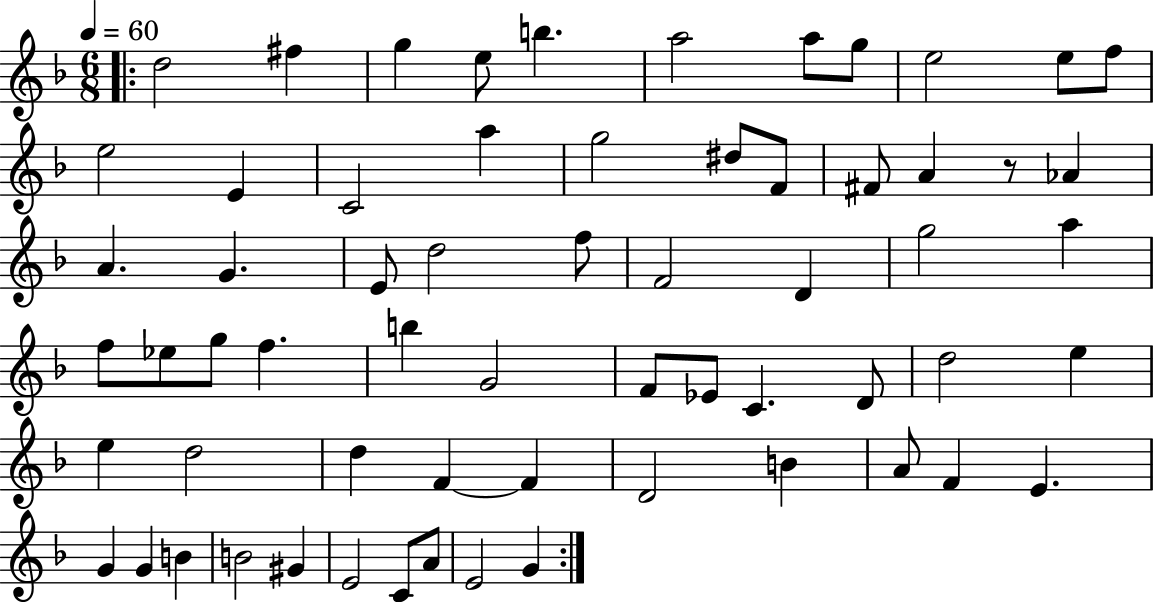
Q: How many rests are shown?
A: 1